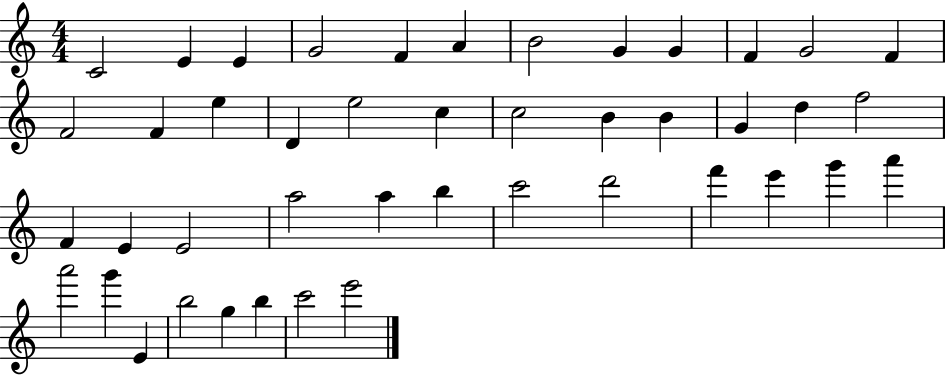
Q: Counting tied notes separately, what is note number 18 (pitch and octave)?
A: C5